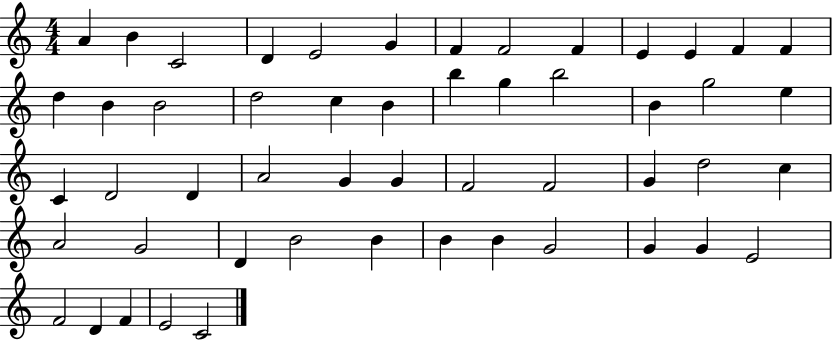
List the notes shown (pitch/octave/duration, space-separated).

A4/q B4/q C4/h D4/q E4/h G4/q F4/q F4/h F4/q E4/q E4/q F4/q F4/q D5/q B4/q B4/h D5/h C5/q B4/q B5/q G5/q B5/h B4/q G5/h E5/q C4/q D4/h D4/q A4/h G4/q G4/q F4/h F4/h G4/q D5/h C5/q A4/h G4/h D4/q B4/h B4/q B4/q B4/q G4/h G4/q G4/q E4/h F4/h D4/q F4/q E4/h C4/h